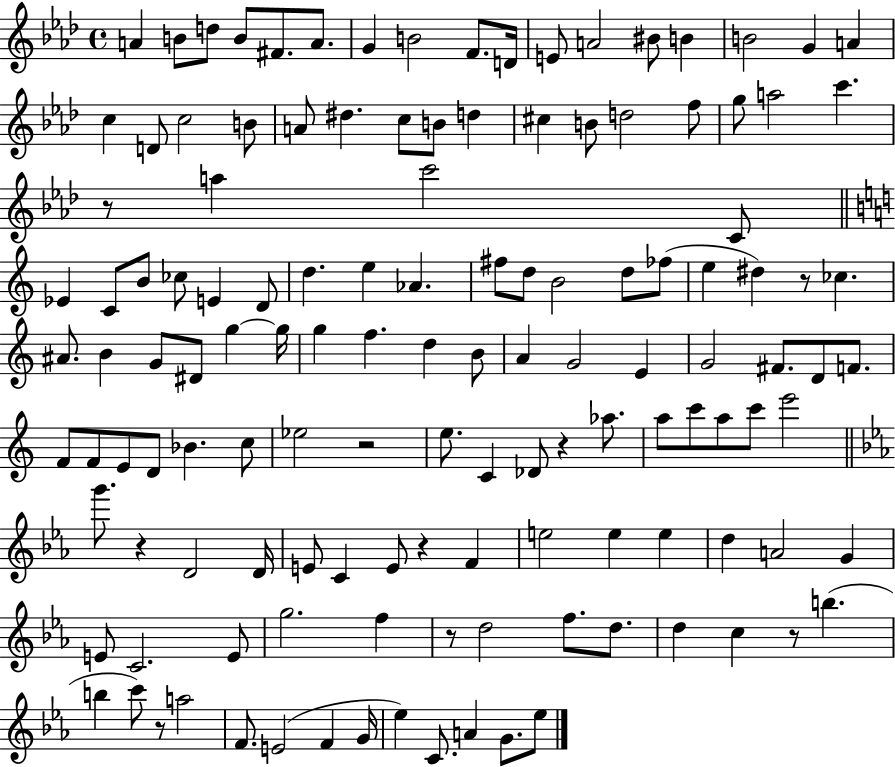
A4/q B4/e D5/e B4/e F#4/e. A4/e. G4/q B4/h F4/e. D4/s E4/e A4/h B#4/e B4/q B4/h G4/q A4/q C5/q D4/e C5/h B4/e A4/e D#5/q. C5/e B4/e D5/q C#5/q B4/e D5/h F5/e G5/e A5/h C6/q. R/e A5/q C6/h C4/e Eb4/q C4/e B4/e Cb5/e E4/q D4/e D5/q. E5/q Ab4/q. F#5/e D5/e B4/h D5/e Fb5/e E5/q D#5/q R/e Cb5/q. A#4/e. B4/q G4/e D#4/e G5/q G5/s G5/q F5/q. D5/q B4/e A4/q G4/h E4/q G4/h F#4/e. D4/e F4/e. F4/e F4/e E4/e D4/e Bb4/q. C5/e Eb5/h R/h E5/e. C4/q Db4/e R/q Ab5/e. A5/e C6/e A5/e C6/e E6/h G6/e. R/q D4/h D4/s E4/e C4/q E4/e R/q F4/q E5/h E5/q E5/q D5/q A4/h G4/q E4/e C4/h. E4/e G5/h. F5/q R/e D5/h F5/e. D5/e. D5/q C5/q R/e B5/q. B5/q C6/e R/e A5/h F4/e. E4/h F4/q G4/s Eb5/q C4/e. A4/q G4/e. Eb5/e